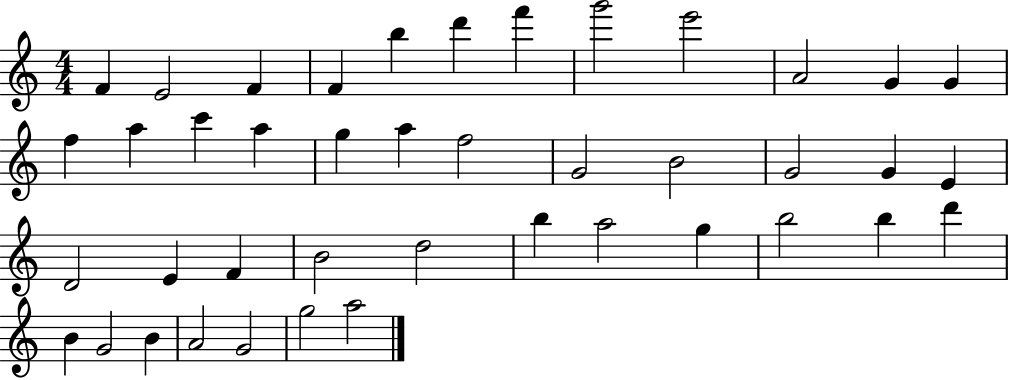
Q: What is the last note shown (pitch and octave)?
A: A5